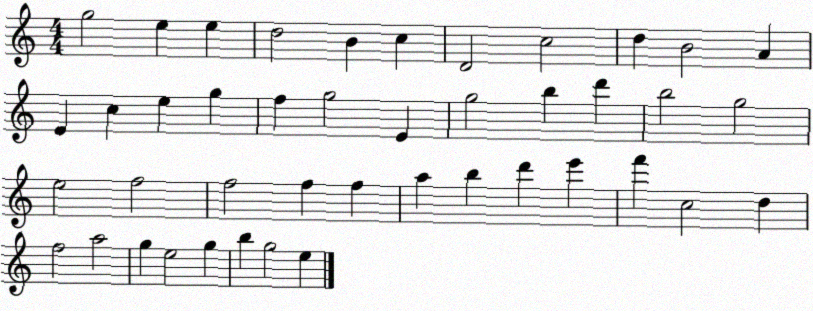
X:1
T:
M:4/4
L:1/8
K:C
g4 e2 e2 | d4 B2 c2 | D4 c4 | d2 B4 A2 |
E2 c2 e2 g2 | f2 g4 E2 | g4 b2 d'2 | b4 g4 |
e4 f4 | f4 f2 f2 | a2 b2 d'2 e'2 | f'2 c4 d2 |
f4 a4 | g2 e4 g2 | b2 g4 e2 |]